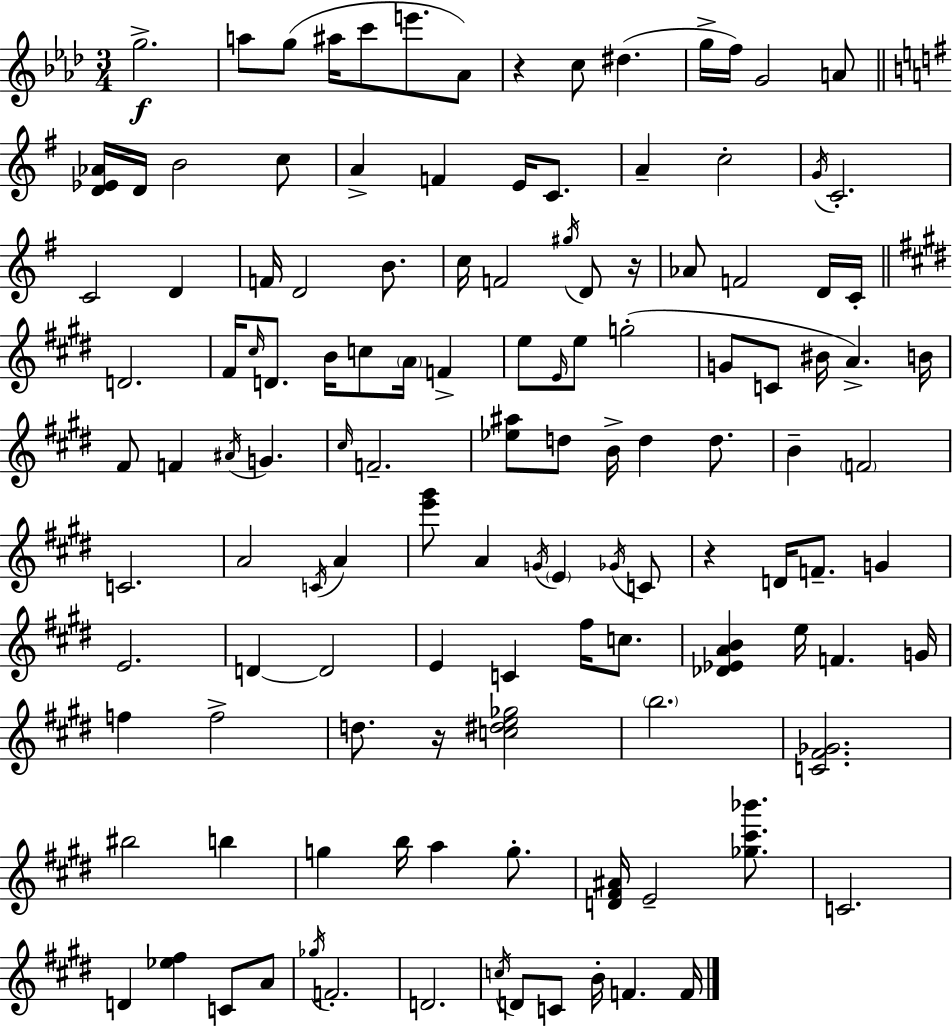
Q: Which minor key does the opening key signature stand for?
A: F minor